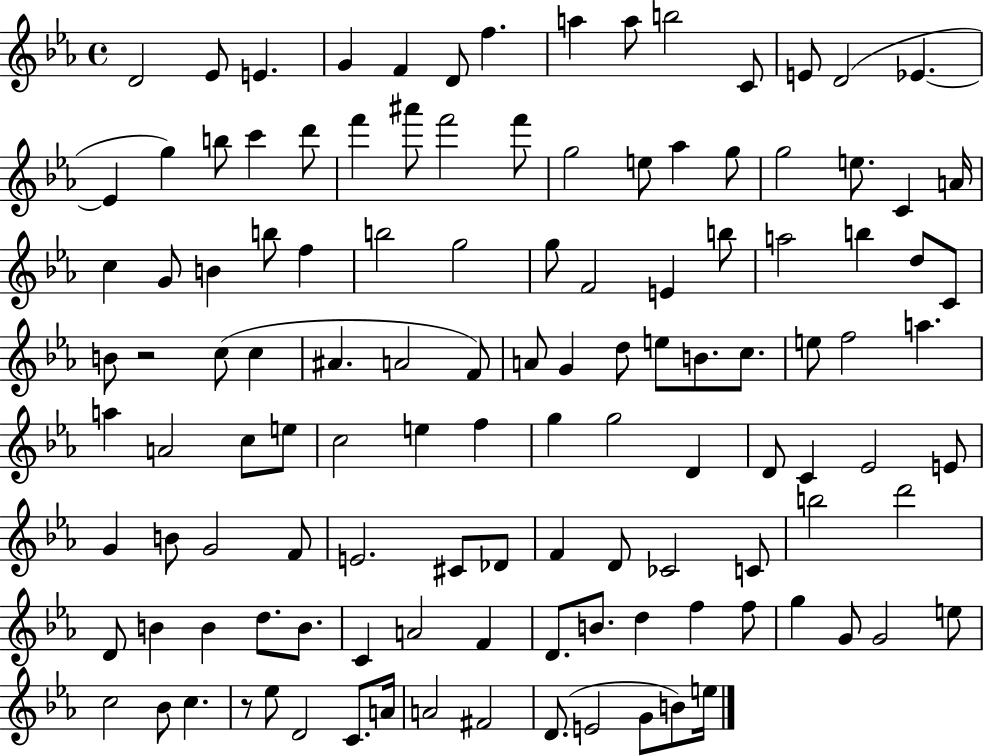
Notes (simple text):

D4/h Eb4/e E4/q. G4/q F4/q D4/e F5/q. A5/q A5/e B5/h C4/e E4/e D4/h Eb4/q. Eb4/q G5/q B5/e C6/q D6/e F6/q A#6/e F6/h F6/e G5/h E5/e Ab5/q G5/e G5/h E5/e. C4/q A4/s C5/q G4/e B4/q B5/e F5/q B5/h G5/h G5/e F4/h E4/q B5/e A5/h B5/q D5/e C4/e B4/e R/h C5/e C5/q A#4/q. A4/h F4/e A4/e G4/q D5/e E5/e B4/e. C5/e. E5/e F5/h A5/q. A5/q A4/h C5/e E5/e C5/h E5/q F5/q G5/q G5/h D4/q D4/e C4/q Eb4/h E4/e G4/q B4/e G4/h F4/e E4/h. C#4/e Db4/e F4/q D4/e Cb4/h C4/e B5/h D6/h D4/e B4/q B4/q D5/e. B4/e. C4/q A4/h F4/q D4/e. B4/e. D5/q F5/q F5/e G5/q G4/e G4/h E5/e C5/h Bb4/e C5/q. R/e Eb5/e D4/h C4/e. A4/s A4/h F#4/h D4/e. E4/h G4/e B4/e E5/s